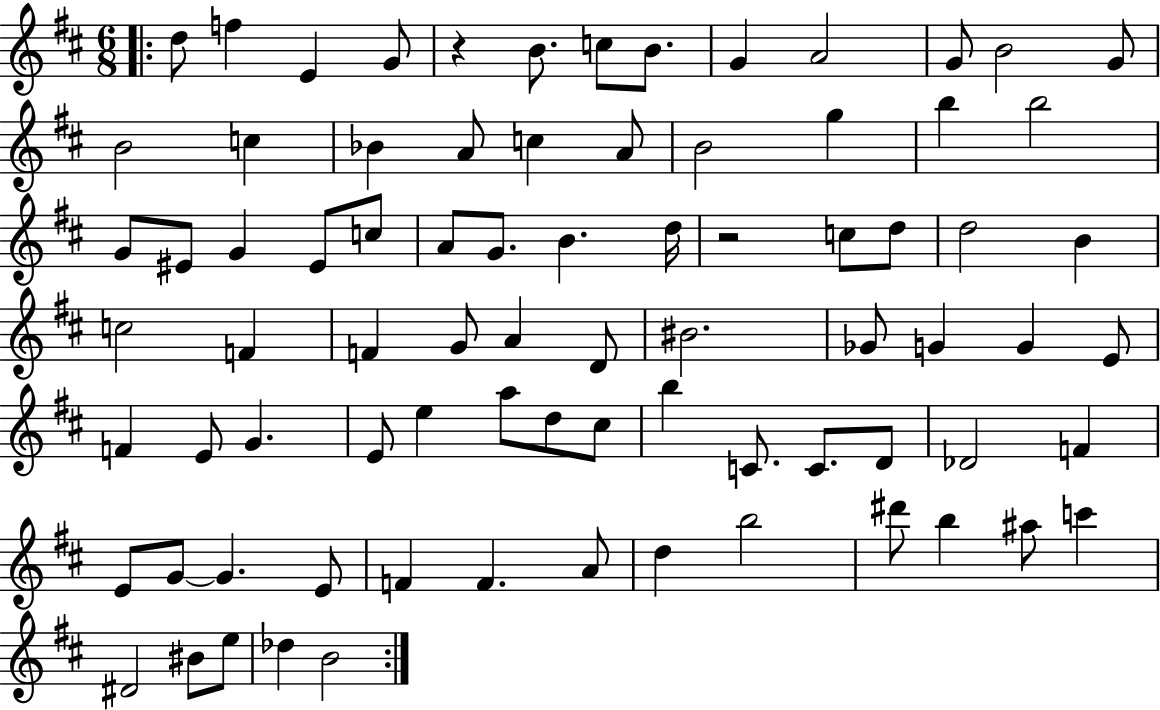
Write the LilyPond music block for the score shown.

{
  \clef treble
  \numericTimeSignature
  \time 6/8
  \key d \major
  \repeat volta 2 { \bar ".|:" d''8 f''4 e'4 g'8 | r4 b'8. c''8 b'8. | g'4 a'2 | g'8 b'2 g'8 | \break b'2 c''4 | bes'4 a'8 c''4 a'8 | b'2 g''4 | b''4 b''2 | \break g'8 eis'8 g'4 eis'8 c''8 | a'8 g'8. b'4. d''16 | r2 c''8 d''8 | d''2 b'4 | \break c''2 f'4 | f'4 g'8 a'4 d'8 | bis'2. | ges'8 g'4 g'4 e'8 | \break f'4 e'8 g'4. | e'8 e''4 a''8 d''8 cis''8 | b''4 c'8. c'8. d'8 | des'2 f'4 | \break e'8 g'8~ g'4. e'8 | f'4 f'4. a'8 | d''4 b''2 | dis'''8 b''4 ais''8 c'''4 | \break dis'2 bis'8 e''8 | des''4 b'2 | }
}